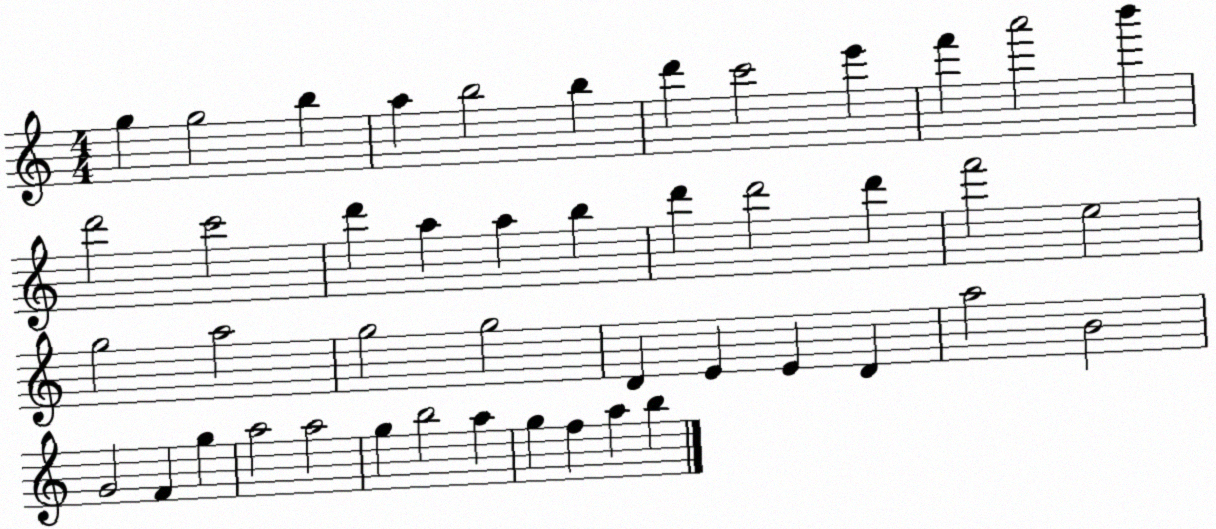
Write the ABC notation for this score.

X:1
T:
M:4/4
L:1/8
K:C
g2 g4 b2 | a2 b4 b2 | d'2 c'4 e'2 | f'2 a'4 b'2 |
d'4 c'4 | d'2 a2 a2 b2 | d'2 d'4 d'2 | f'4 e4 |
g4 a4 | g4 g4 | D2 E2 E2 D2 | a4 B4 |
G4 F2 g2 | a4 a4 | g2 b4 a2 | g2 f2 a2 b2 |]